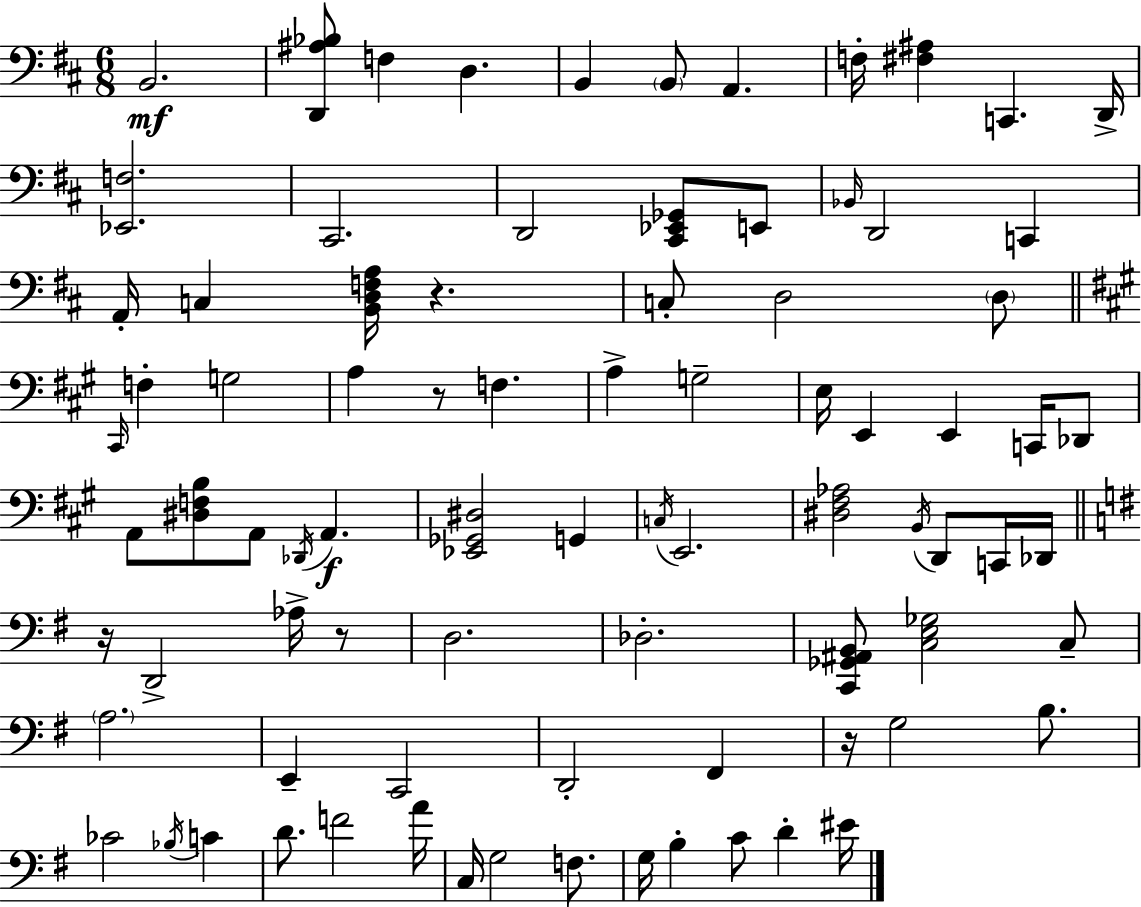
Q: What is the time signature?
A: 6/8